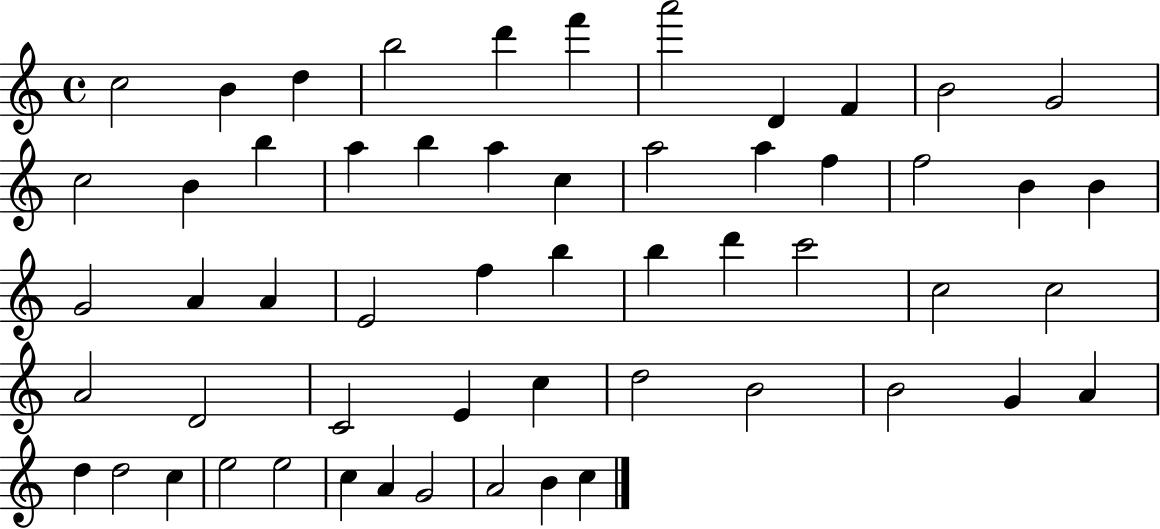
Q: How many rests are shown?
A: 0